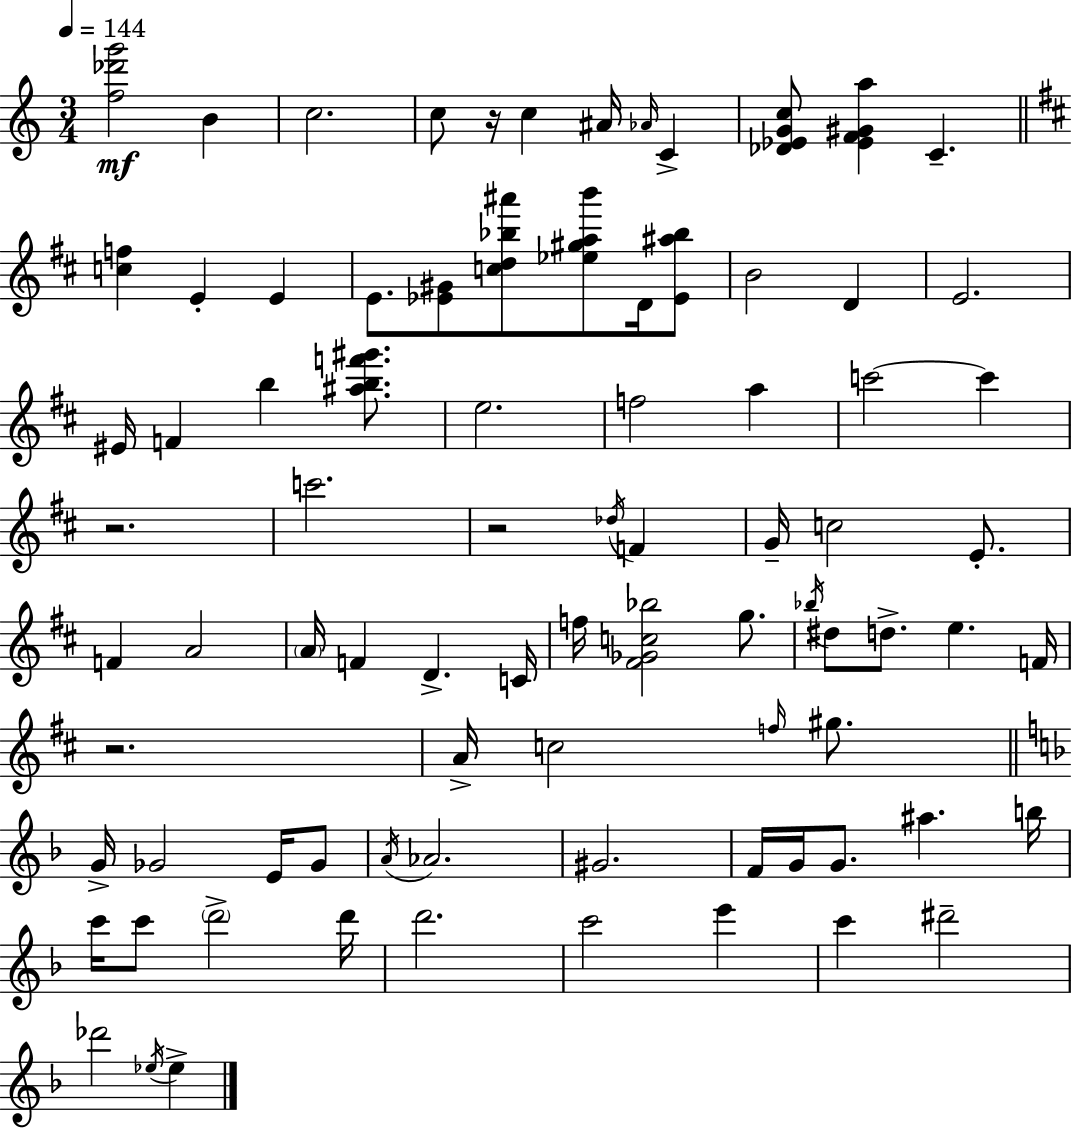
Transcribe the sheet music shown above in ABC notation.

X:1
T:
M:3/4
L:1/8
Q:1/4=144
K:Am
!mf![f_d'g']4 B2 | c6 | c z/2 c2 ^A/2 {_A/2} !accent!C2 | [_D_EGc] [_EF^Ga]2 !tenuto!C3 ||
K:D
[=c=f]2 .E2 E2 | E3/2 [_E^G] [=cd_b^a'] [_e^g=a=b'] D/2 [_E^a_b] | B4 D2 | E6 |
^E/2 =F2 b2 [^ab=f'^g']3/2 | e6 | =f4 a2 | =c'4- =c'2 |
z6 | =c'6 | z4 {/_d/2} =F2 | !tenuto!G/2 =c4 .E3/2 |
=F2 A4 | A/2 =F2 !accent!D3 =C/2 | =f/2 [^F_G=c_b]4 =g3/2 | {/_b/2} ^d !accent!=d3/2 e3 =F/2 |
z6 | !accent!A/2 =c4 {=f/2} ^g3/2 ||
K:F
!accent!G/2 _G4 E/2 _G | {/A/2} _A6 | ^G6 | F/2 G/2 G3/2 ^a3 =b/2 |
c'/2 c' !accent!d'4 d'/2 | d'6 | c'4 e'2 | c'2 !tenuto!^d'4 |
_d'4 {/_e/2} !accent!_e2 |]